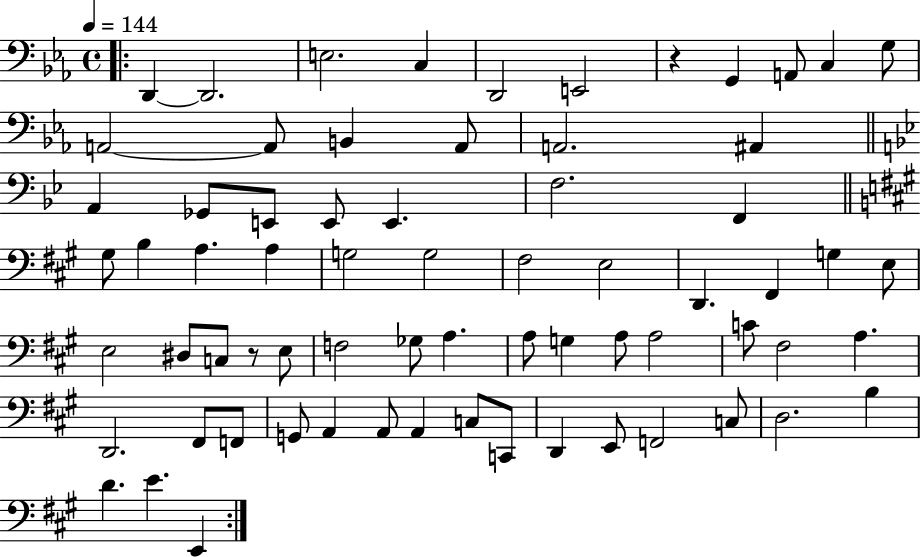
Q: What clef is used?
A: bass